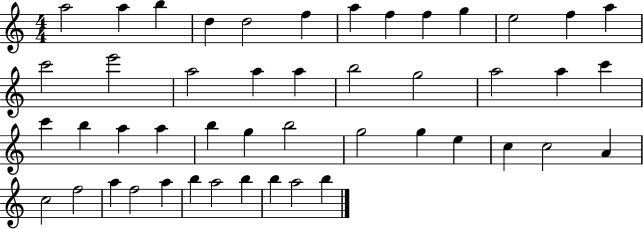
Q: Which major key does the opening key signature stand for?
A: C major